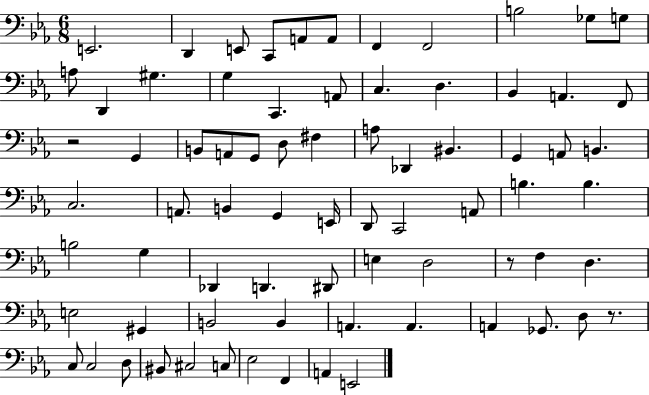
E2/h. D2/q E2/e C2/e A2/e A2/e F2/q F2/h B3/h Gb3/e G3/e A3/e D2/q G#3/q. G3/q C2/q. A2/e C3/q. D3/q. Bb2/q A2/q. F2/e R/h G2/q B2/e A2/e G2/e D3/e F#3/q A3/e Db2/q B#2/q. G2/q A2/e B2/q. C3/h. A2/e. B2/q G2/q E2/s D2/e C2/h A2/e B3/q. B3/q. B3/h G3/q Db2/q D2/q. D#2/e E3/q D3/h R/e F3/q D3/q. E3/h G#2/q B2/h B2/q A2/q. A2/q. A2/q Gb2/e. D3/e R/e. C3/e C3/h D3/e B#2/e C#3/h C3/e Eb3/h F2/q A2/q E2/h